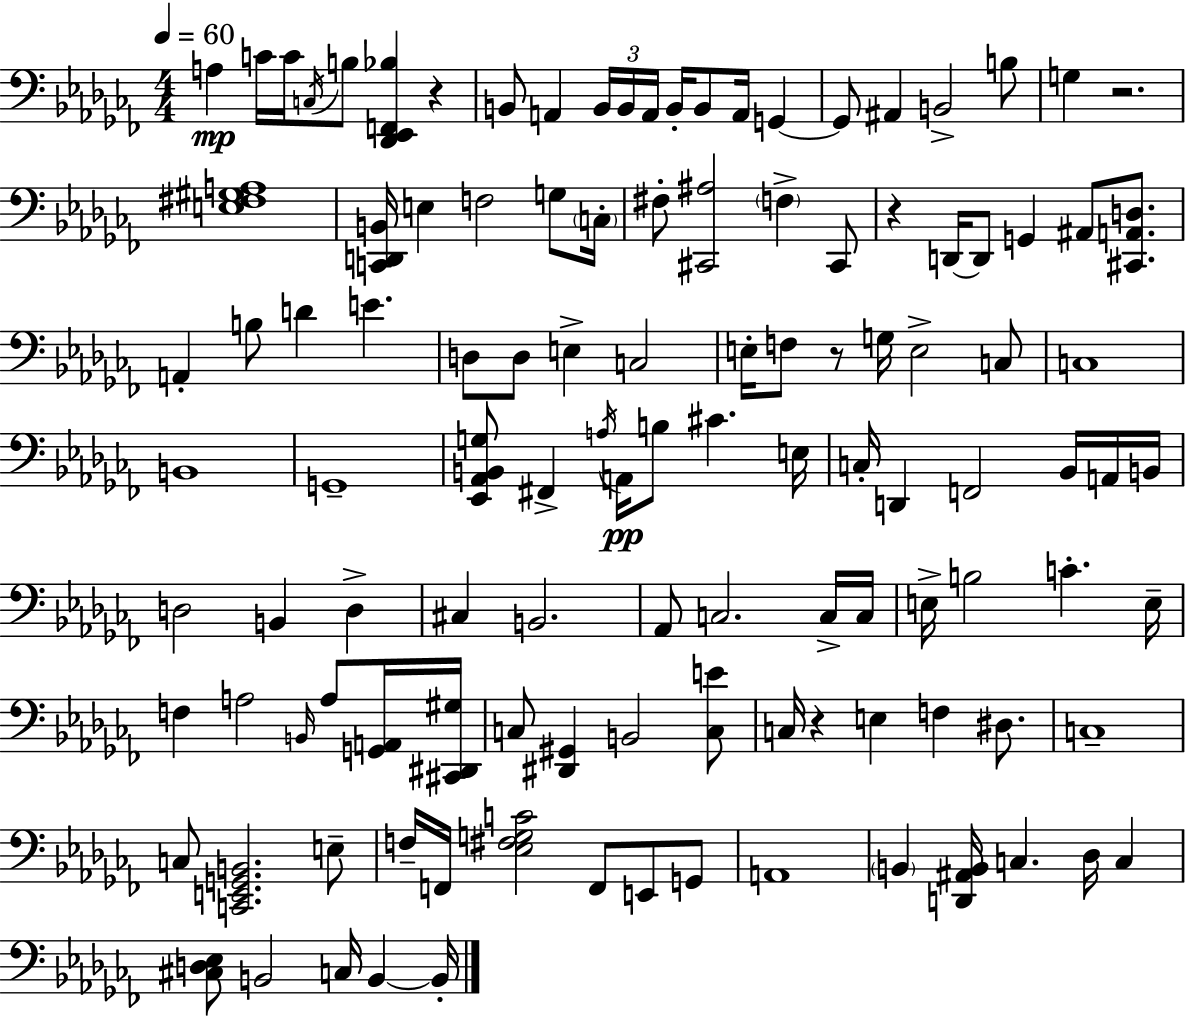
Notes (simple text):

A3/q C4/s C4/s {C3/s} B3/e [Db2,Eb2,F2,Bb3]/q R/q B2/e A2/q 3(B2/s B2/s A2/s) B2/s B2/e A2/s G2/q G2/e A#2/q B2/h B3/e G3/q R/h. [E3,F#3,G#3,A3]/w [C2,D2,B2]/s E3/q F3/h G3/e C3/s F#3/e [C#2,A#3]/h F3/q C#2/e R/q D2/s D2/e G2/q A#2/e [C#2,A2,D3]/e. A2/q B3/e D4/q E4/q. D3/e D3/e E3/q C3/h E3/s F3/e R/e G3/s E3/h C3/e C3/w B2/w G2/w [Eb2,Ab2,B2,G3]/e F#2/q {A3/s} A2/s B3/e C#4/q. E3/s C3/s D2/q F2/h Bb2/s A2/s B2/s D3/h B2/q D3/q C#3/q B2/h. Ab2/e C3/h. C3/s C3/s E3/s B3/h C4/q. E3/s F3/q A3/h {B2/s} A3/e [G2,A2]/s [C#2,D#2,G#3]/s C3/e [D#2,G#2]/q B2/h [C3,E4]/e C3/s R/q E3/q F3/q D#3/e. C3/w C3/e [C2,E2,G2,B2]/h. E3/e F3/s F2/s [Eb3,F#3,G3,C4]/h F2/e E2/e G2/e A2/w B2/q [D2,A#2,B2]/s C3/q. Db3/s C3/q [C#3,D3,Eb3]/e B2/h C3/s B2/q B2/s